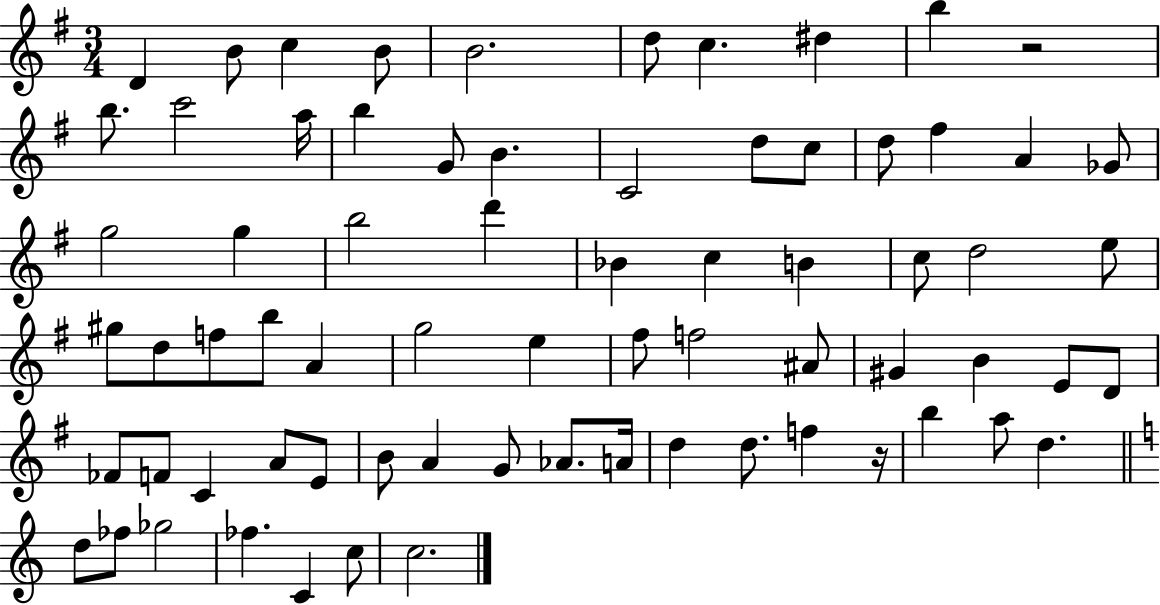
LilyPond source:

{
  \clef treble
  \numericTimeSignature
  \time 3/4
  \key g \major
  d'4 b'8 c''4 b'8 | b'2. | d''8 c''4. dis''4 | b''4 r2 | \break b''8. c'''2 a''16 | b''4 g'8 b'4. | c'2 d''8 c''8 | d''8 fis''4 a'4 ges'8 | \break g''2 g''4 | b''2 d'''4 | bes'4 c''4 b'4 | c''8 d''2 e''8 | \break gis''8 d''8 f''8 b''8 a'4 | g''2 e''4 | fis''8 f''2 ais'8 | gis'4 b'4 e'8 d'8 | \break fes'8 f'8 c'4 a'8 e'8 | b'8 a'4 g'8 aes'8. a'16 | d''4 d''8. f''4 r16 | b''4 a''8 d''4. | \break \bar "||" \break \key c \major d''8 fes''8 ges''2 | fes''4. c'4 c''8 | c''2. | \bar "|."
}